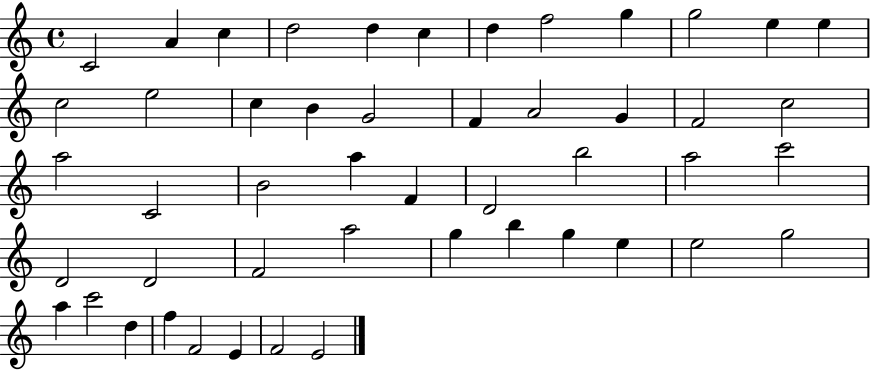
C4/h A4/q C5/q D5/h D5/q C5/q D5/q F5/h G5/q G5/h E5/q E5/q C5/h E5/h C5/q B4/q G4/h F4/q A4/h G4/q F4/h C5/h A5/h C4/h B4/h A5/q F4/q D4/h B5/h A5/h C6/h D4/h D4/h F4/h A5/h G5/q B5/q G5/q E5/q E5/h G5/h A5/q C6/h D5/q F5/q F4/h E4/q F4/h E4/h